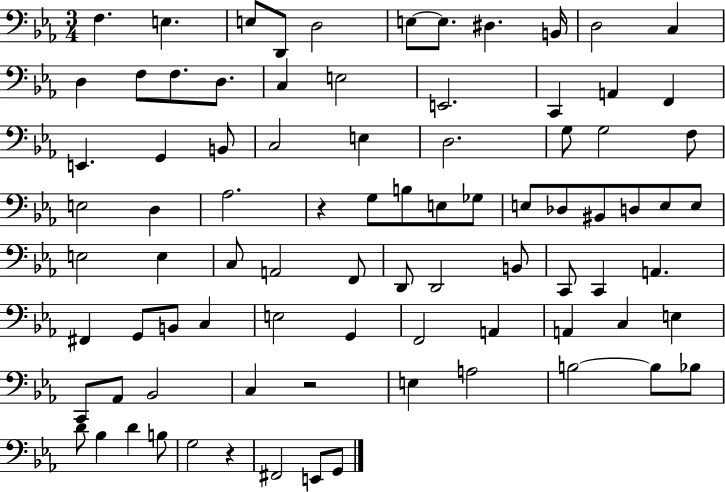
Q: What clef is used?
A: bass